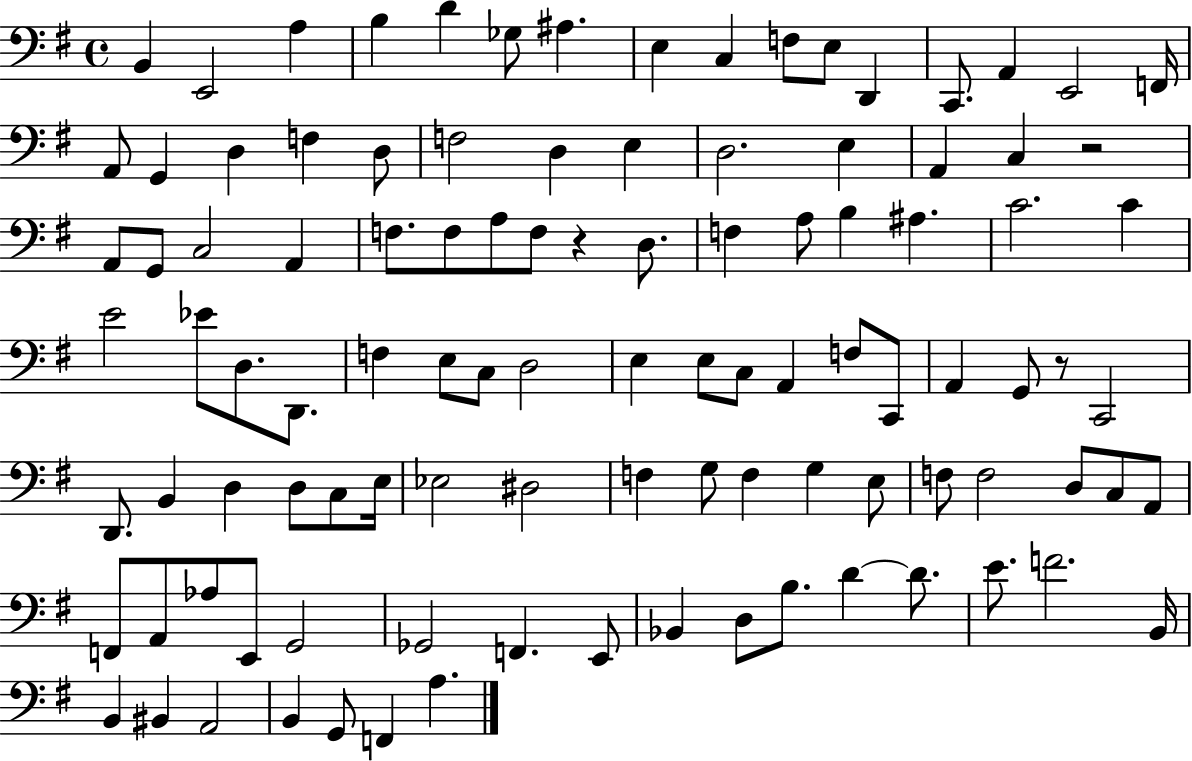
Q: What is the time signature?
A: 4/4